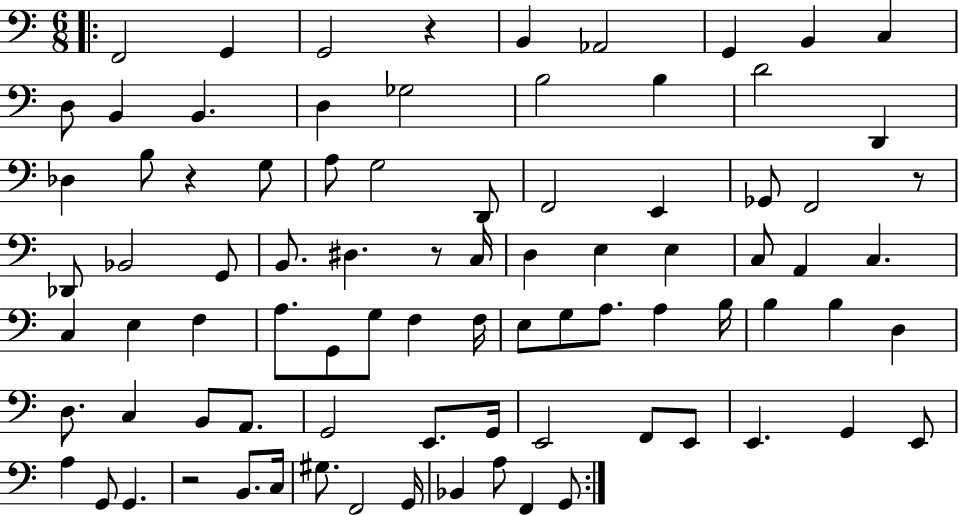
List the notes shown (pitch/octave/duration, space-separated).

F2/h G2/q G2/h R/q B2/q Ab2/h G2/q B2/q C3/q D3/e B2/q B2/q. D3/q Gb3/h B3/h B3/q D4/h D2/q Db3/q B3/e R/q G3/e A3/e G3/h D2/e F2/h E2/q Gb2/e F2/h R/e Db2/e Bb2/h G2/e B2/e. D#3/q. R/e C3/s D3/q E3/q E3/q C3/e A2/q C3/q. C3/q E3/q F3/q A3/e. G2/e G3/e F3/q F3/s E3/e G3/e A3/e. A3/q B3/s B3/q B3/q D3/q D3/e. C3/q B2/e A2/e. G2/h E2/e. G2/s E2/h F2/e E2/e E2/q. G2/q E2/e A3/q G2/e G2/q. R/h B2/e. C3/s G#3/e. F2/h G2/s Bb2/q A3/e F2/q G2/e